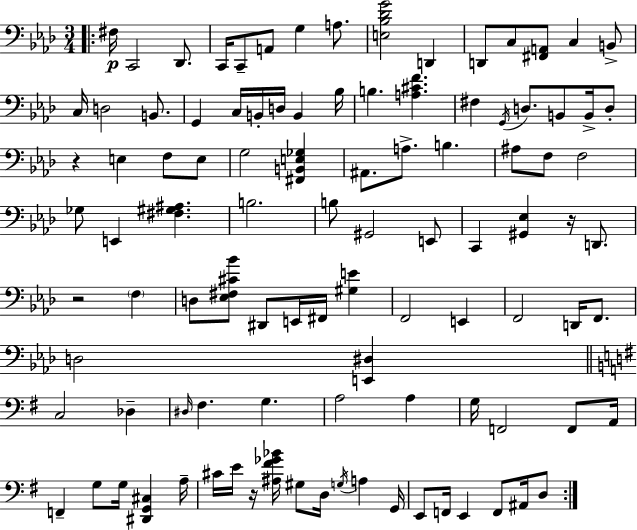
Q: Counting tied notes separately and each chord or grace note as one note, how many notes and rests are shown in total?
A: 101